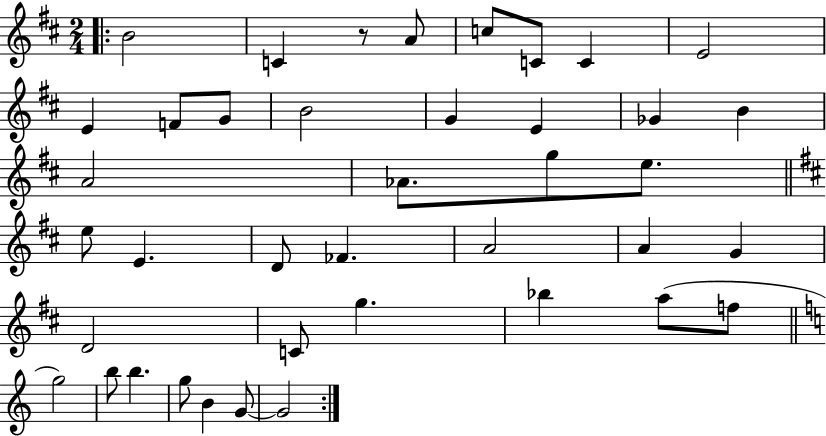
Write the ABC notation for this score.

X:1
T:
M:2/4
L:1/8
K:D
|: B4 | =C2 z A | =c =C =C2 | E4 |
E2 =F G | B4 | G2 E2 | _G2 B2 |
A4 | _A3/2 g e3/2 ||
K:D
e E3 | D _F3 | A4 | A2 G2 |
D4 | =C g3 | _b2 (a =f ||
K:Am
g4) | b b3 | g B2 G- | G4 :|